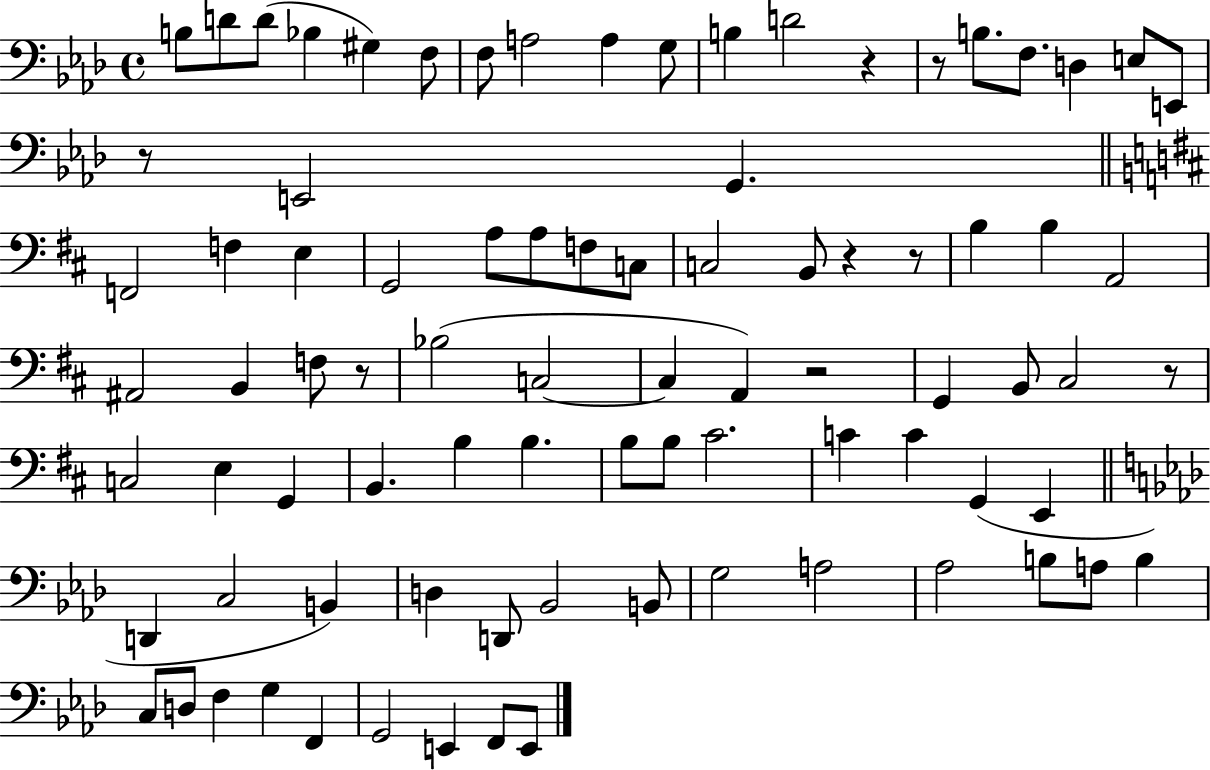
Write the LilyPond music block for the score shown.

{
  \clef bass
  \time 4/4
  \defaultTimeSignature
  \key aes \major
  b8 d'8 d'8( bes4 gis4) f8 | f8 a2 a4 g8 | b4 d'2 r4 | r8 b8. f8. d4 e8 e,8 | \break r8 e,2 g,4. | \bar "||" \break \key d \major f,2 f4 e4 | g,2 a8 a8 f8 c8 | c2 b,8 r4 r8 | b4 b4 a,2 | \break ais,2 b,4 f8 r8 | bes2( c2~ | c4 a,4) r2 | g,4 b,8 cis2 r8 | \break c2 e4 g,4 | b,4. b4 b4. | b8 b8 cis'2. | c'4 c'4 g,4( e,4 | \break \bar "||" \break \key aes \major d,4 c2 b,4) | d4 d,8 bes,2 b,8 | g2 a2 | aes2 b8 a8 b4 | \break c8 d8 f4 g4 f,4 | g,2 e,4 f,8 e,8 | \bar "|."
}